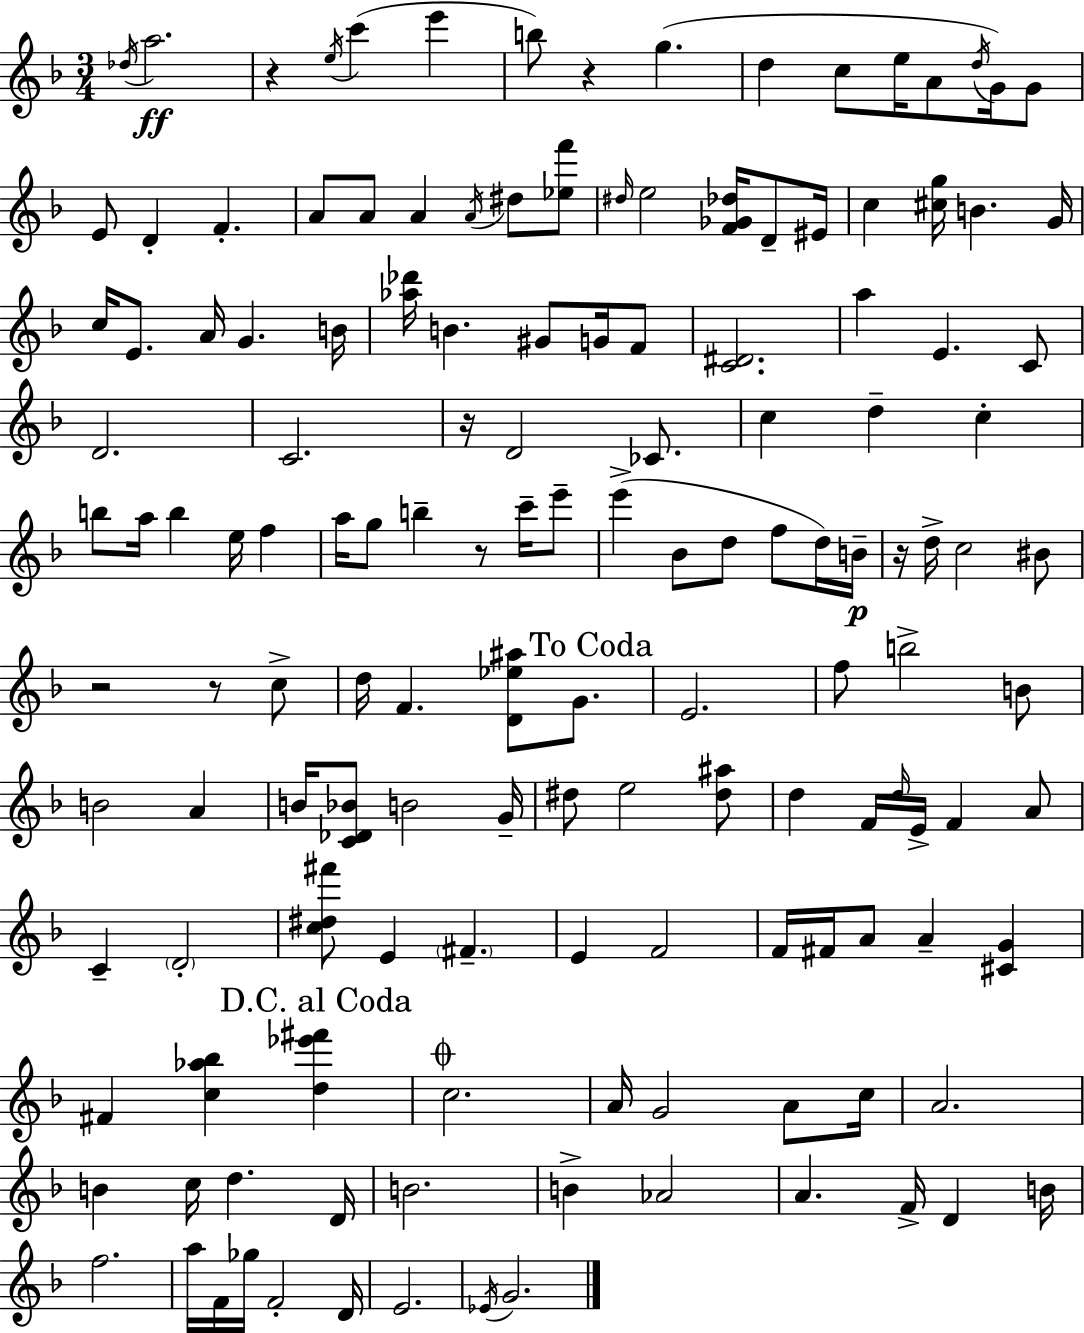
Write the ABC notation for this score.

X:1
T:
M:3/4
L:1/8
K:Dm
{/_d/2} !ff!a6 | z2 {/e/2} (c'2 e'2 | =b) z2 (g3 | d2 c e/2 A {/d/2} G/2) G |
E .D2 .F3 | A A A2 {/A/2} ^d [_ef'] | {^d/2} e4 [F_G_d]/2 !tenuto!=D ^E/2 | c2 [^cg]/2 =B3 G/2 |
c/2 E3/2 A/2 G3 =B/2 | [_a_d']/2 =B3 ^G =G/2 F | [C^D]6 | a2 E3 C |
D6 | C6 | z/2 D4 _C3/2 | c2 !tenuto!d2 .c2 |
=b a/2 =b2 e/2 f2 | a/2 g !tenuto!=b2 z !tenuto!c'/2 !tenuto!e' | (!accent!e'2 B d f d/2) !p!!tenuto!=B/2 | z/2 !accent!d/2 c4 ^B |
z4 z !accent!c | d/2 F3 [D_e^a] G3/2 "^To Coda"| E6 | f !accent!=b4 =B |
=B4 A2 | =B/2 [C_D_B] =B4 !tenuto!G/2 | ^d e4 [^d^a] | d2 F/2 {d/2} !accent!E/2 F2 A |
!tenuto!C2 .D4 | [c^d^f'] E2 !tenuto!^F3 | E2 F4 | F/2 ^F/2 A !tenuto!A2 [^CG]2 |
^F2 [c_ab]2 [d_e'^f']2 "^D.C. al Coda"| !coda!c6 | A/2 G4 A c/2 | A6 |
=B2 c/2 d3 D/2 | =B6 | !accent!=B2 _A4 | A3 !accent!F/2 D2 =B/2 |
f6 | a/2 F/2 _g/2 .F4 D/2 | E6 | {/_E/2} G6 |]